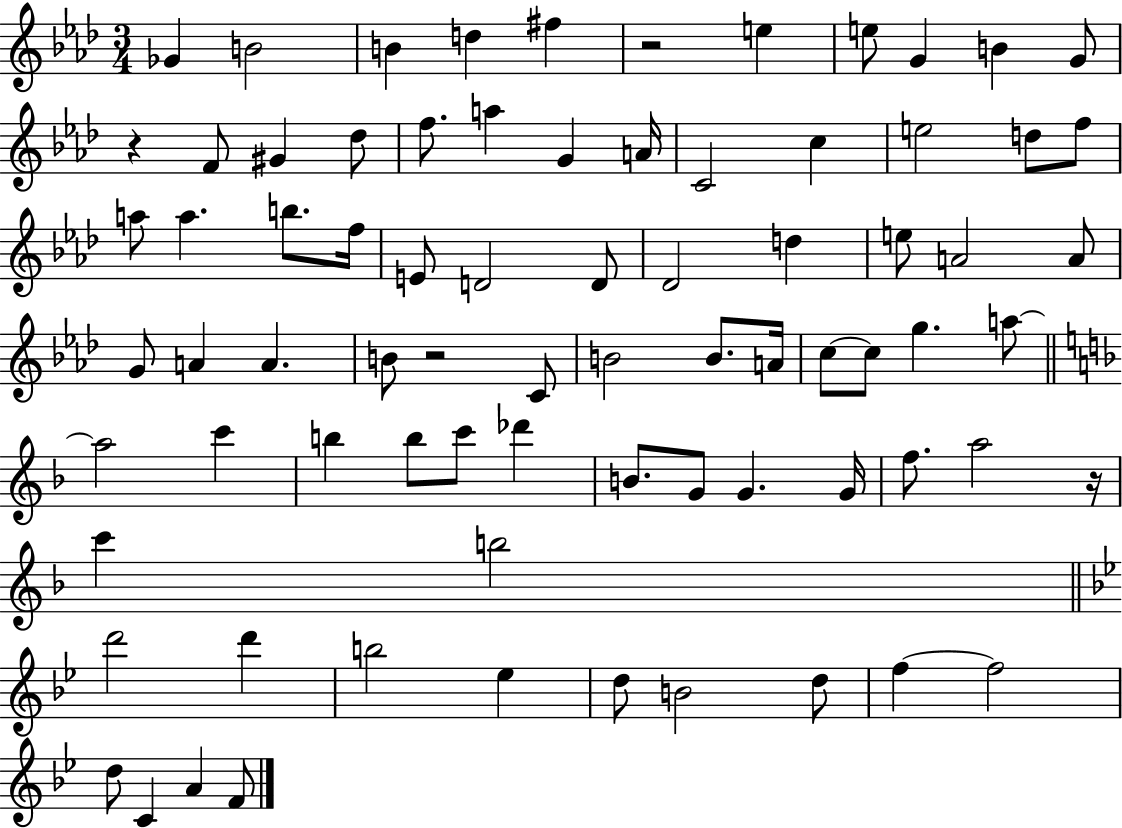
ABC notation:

X:1
T:
M:3/4
L:1/8
K:Ab
_G2 =B4 | =B2 =d2 ^f2 | z4 =e2 | =e G2 =B2 G |
z2 F ^G2 d | f3/2 =a2 G2 =A/2 | C4 c2 | =e4 =d f |
=a =a3 =b3/2 f/2 | =E =D4 =D | D4 =d2 | =e =A4 =A |
G =A2 =A3 | =B z4 C | =B4 =B3/2 =A/2 | c- c g3 =a- ||
K:F
a4 c'2 | =b2 =b c' _d'2 | =B3/2 G G3 G/2 | f3/2 a4 z/2 |
c'2 =b4 ||
K:Bb
d'4 d'2 | =b4 e2 | d =B4 d | f2- f4 |
d C2 A2 F |]